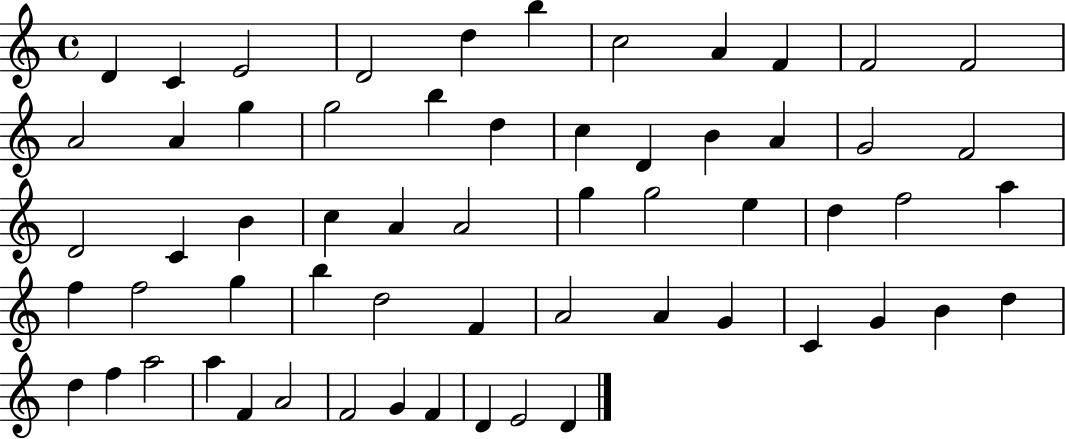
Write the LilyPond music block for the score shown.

{
  \clef treble
  \time 4/4
  \defaultTimeSignature
  \key c \major
  d'4 c'4 e'2 | d'2 d''4 b''4 | c''2 a'4 f'4 | f'2 f'2 | \break a'2 a'4 g''4 | g''2 b''4 d''4 | c''4 d'4 b'4 a'4 | g'2 f'2 | \break d'2 c'4 b'4 | c''4 a'4 a'2 | g''4 g''2 e''4 | d''4 f''2 a''4 | \break f''4 f''2 g''4 | b''4 d''2 f'4 | a'2 a'4 g'4 | c'4 g'4 b'4 d''4 | \break d''4 f''4 a''2 | a''4 f'4 a'2 | f'2 g'4 f'4 | d'4 e'2 d'4 | \break \bar "|."
}